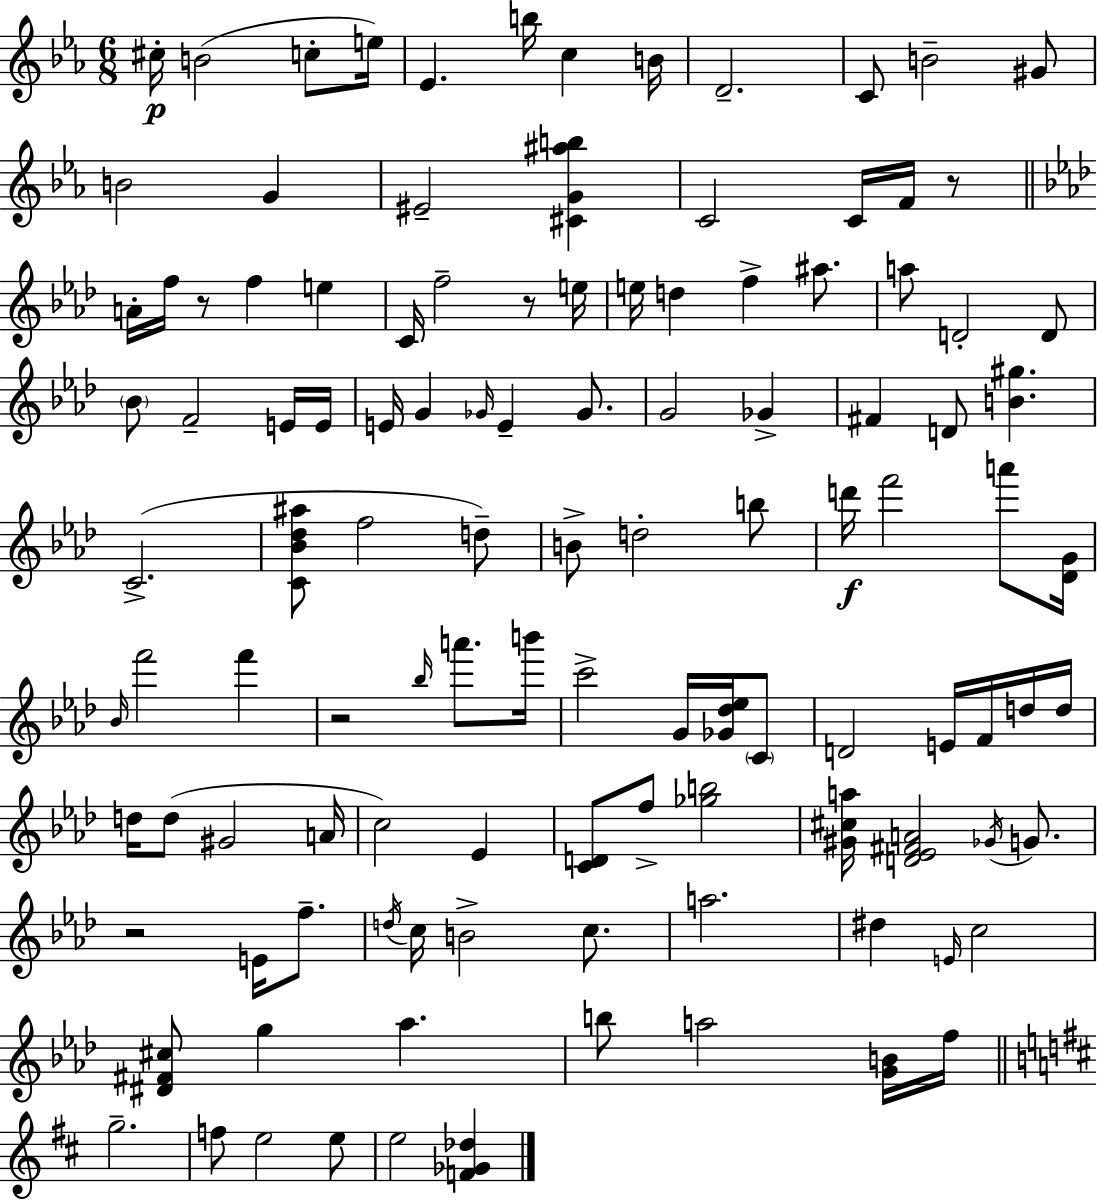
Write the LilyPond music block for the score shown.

{
  \clef treble
  \numericTimeSignature
  \time 6/8
  \key c \minor
  cis''16-.\p b'2( c''8-. e''16) | ees'4. b''16 c''4 b'16 | d'2.-- | c'8 b'2-- gis'8 | \break b'2 g'4 | eis'2-- <cis' g' ais'' b''>4 | c'2 c'16 f'16 r8 | \bar "||" \break \key f \minor a'16-. f''16 r8 f''4 e''4 | c'16 f''2-- r8 e''16 | e''16 d''4 f''4-> ais''8. | a''8 d'2-. d'8 | \break \parenthesize bes'8 f'2-- e'16 e'16 | e'16 g'4 \grace { ges'16 } e'4-- ges'8. | g'2 ges'4-> | fis'4 d'8 <b' gis''>4. | \break c'2.->( | <c' bes' des'' ais''>8 f''2 d''8--) | b'8-> d''2-. b''8 | d'''16\f f'''2 a'''8 <des' g'>16 | \break \grace { bes'16 } f'''2 f'''4 | r2 \grace { bes''16 } a'''8. b'''16 | c'''2-> g'16 <ges' des'' ees''>16 \parenthesize c'8 | d'2 e'16 f'16 d''16 d''16 | \break d''16 d''8( gis'2 a'16 | c''2) ees'4 | <c' d'>8 f''8-> <ges'' b''>2 | <gis' cis'' a''>16 <d' ees' fis' a'>2 \acciaccatura { ges'16 } g'8. | \break r2 e'16 f''8.-- | \acciaccatura { d''16 } c''16 b'2-> c''8. | a''2. | dis''4 \grace { e'16 } c''2 | \break <dis' fis' cis''>8 g''4 aes''4. | b''8 a''2 <g' b'>16 f''16 | \bar "||" \break \key d \major g''2.-- | f''8 e''2 e''8 | e''2 <f' ges' des''>4 | \bar "|."
}